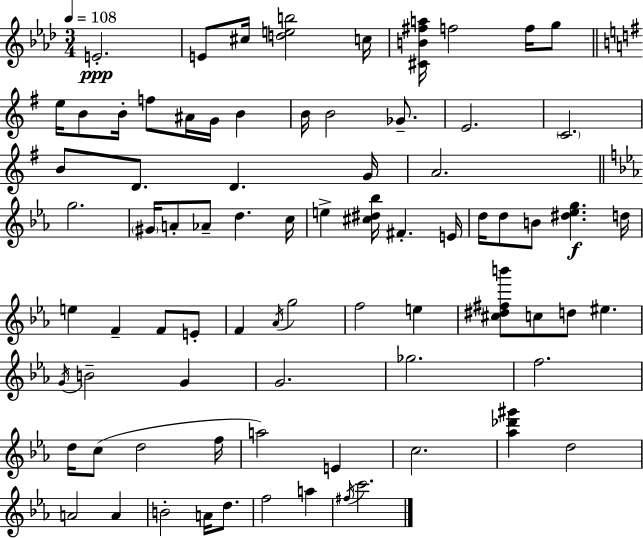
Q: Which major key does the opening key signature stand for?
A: Ab major